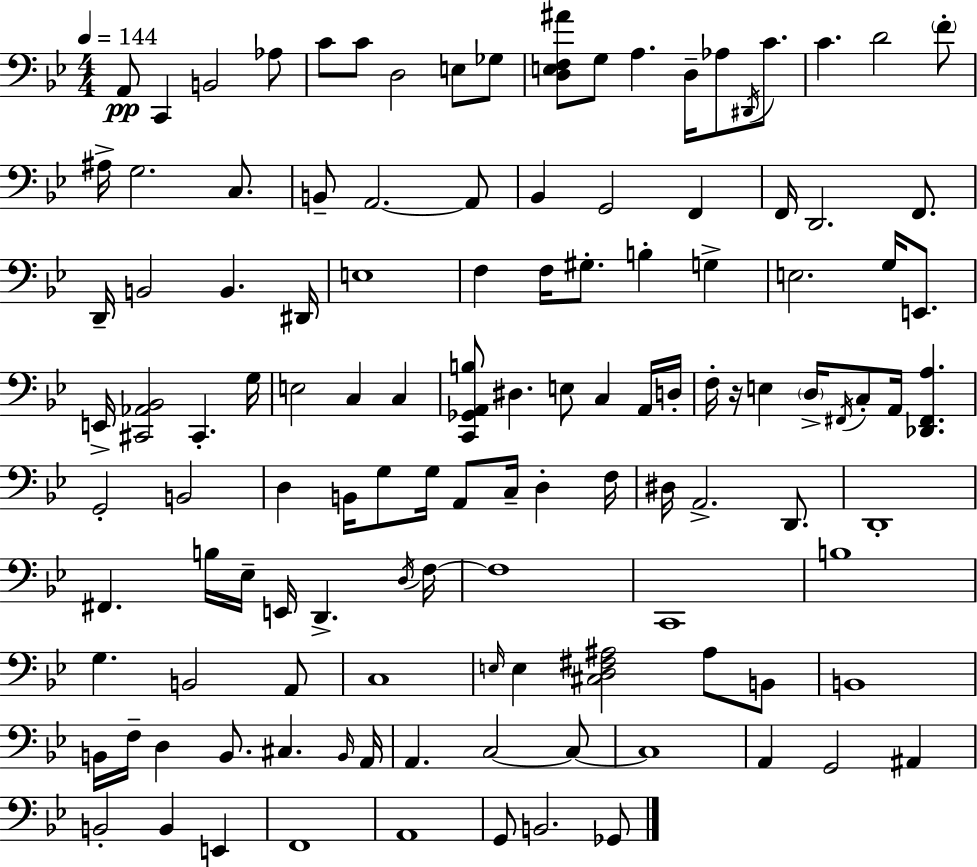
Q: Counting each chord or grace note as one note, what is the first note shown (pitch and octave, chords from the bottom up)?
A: A2